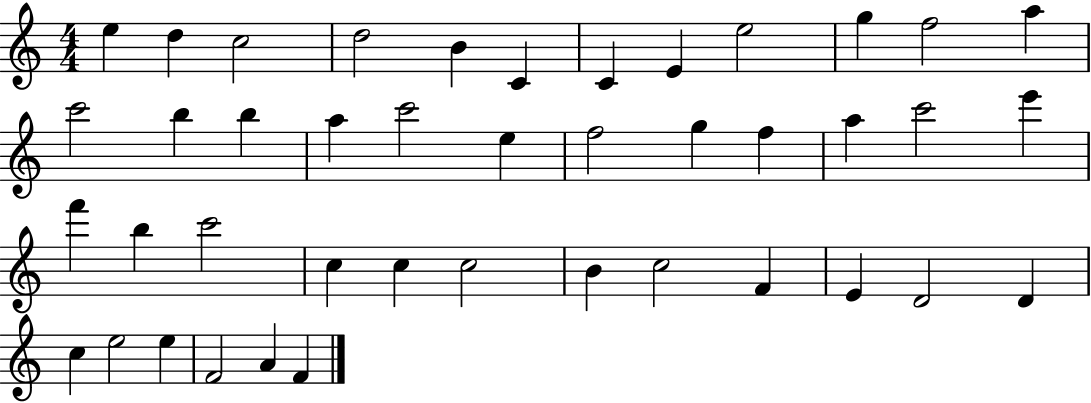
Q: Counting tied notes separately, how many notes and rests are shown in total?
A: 42